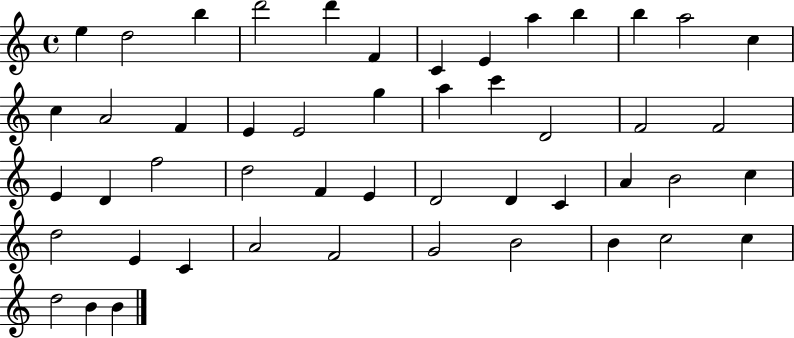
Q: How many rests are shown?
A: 0